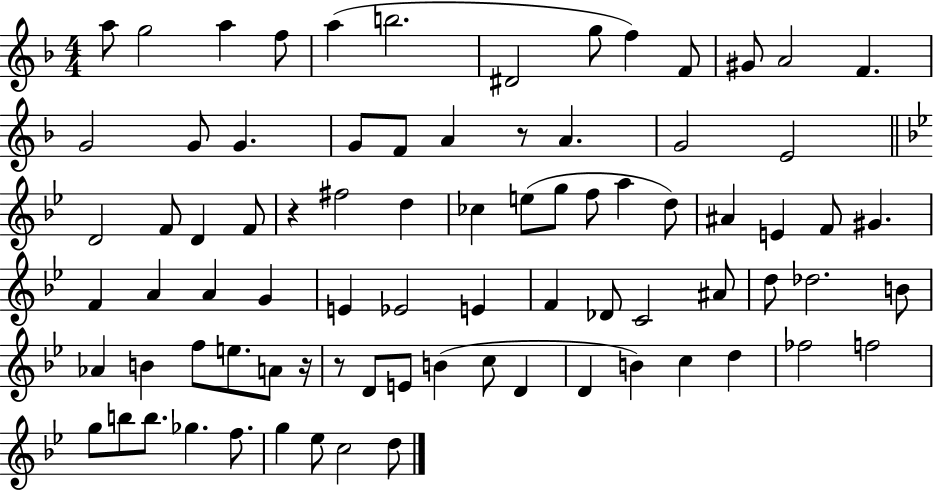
X:1
T:
M:4/4
L:1/8
K:F
a g4 a2 f | (a2 =b6 | ^D4 g f2) F | ^G A4 F3 |
G4 G G3 | G F A2 z A3 | G4 E4 ||
K:Bb
D4 F D2 F | z2 ^f4 d2 | _c2 (=e g f a2 d) | ^A2 =E2 F ^G3 |
F2 A2 A2 G2 | =E2 _E4 =E2 | F2 _D C4 ^A | d _d6 =B |
_A2 =B2 f =e3/2 =A z/2 | z D =E (=B2 c D2 | D2 =B2) c2 d2 | _f4 =f4 |
g =b =b3/2 _g3 f3/2 | g2 e c4 d |]